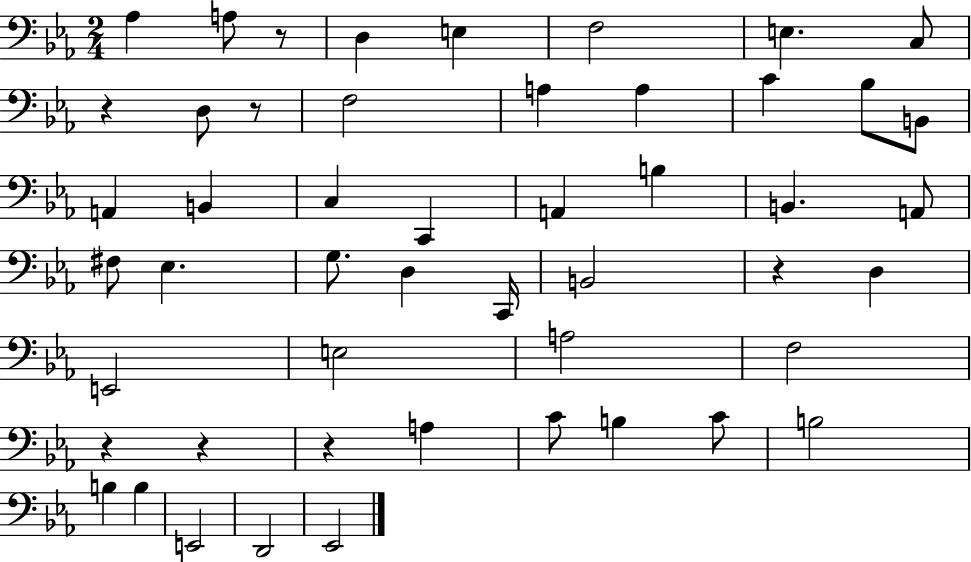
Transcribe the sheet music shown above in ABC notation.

X:1
T:
M:2/4
L:1/8
K:Eb clef=bass
A,2 =A, z | D,2 =E,2 | F,4 | =E,3 C, |
z2 D, z | F,4 | =A,2 =A,2 | C2 B, =B,, |
=A,,2 =B,,2 | C,2 C,,2 | =A,,2 =B,2 | =B,,3 =A,, |
^F, E,3 | G,3/2 D,2 C,,/2 | =B,,4 | z2 D,2 |
=E,,4 | =E,4 | =A,4 | F,4 |
z2 z2 | z2 =A,2 | C =B,2 C | =B,4 |
=B,2 =B,2 | =E,,4 | D,,4 | E,,4 |]